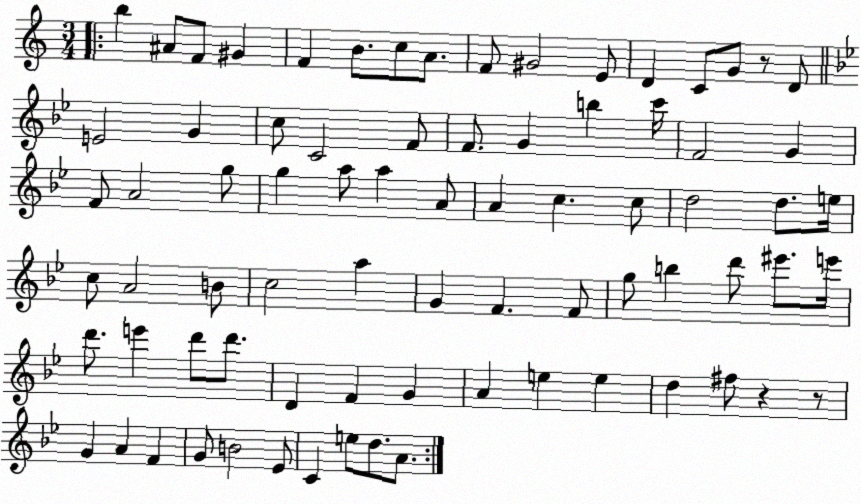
X:1
T:
M:3/4
L:1/8
K:C
|: b2 ^A F ^G2 | F2 B3/2 c A3/2 | F ^G4 E | D2 C G z D ||
K:Bb
=E4 G2 | c C4 F | F3/2 G2 =b2 c'/2 | F4 G2 |
F A4 g | g2 a a2 A | A2 c3 c | d4 d3/2 =e/2 |
c A4 =B | c4 a2 | G2 F3 F | g =b2 d' ^e'3/2 =e'/2 |
d'3/2 =e'2 d' d'3/2 | D2 F2 G2 | A2 =e2 =e2 | d2 ^f z2 z |
G2 A2 F2 | G =B4 E | C2 =e d3/2 A3/2 :|